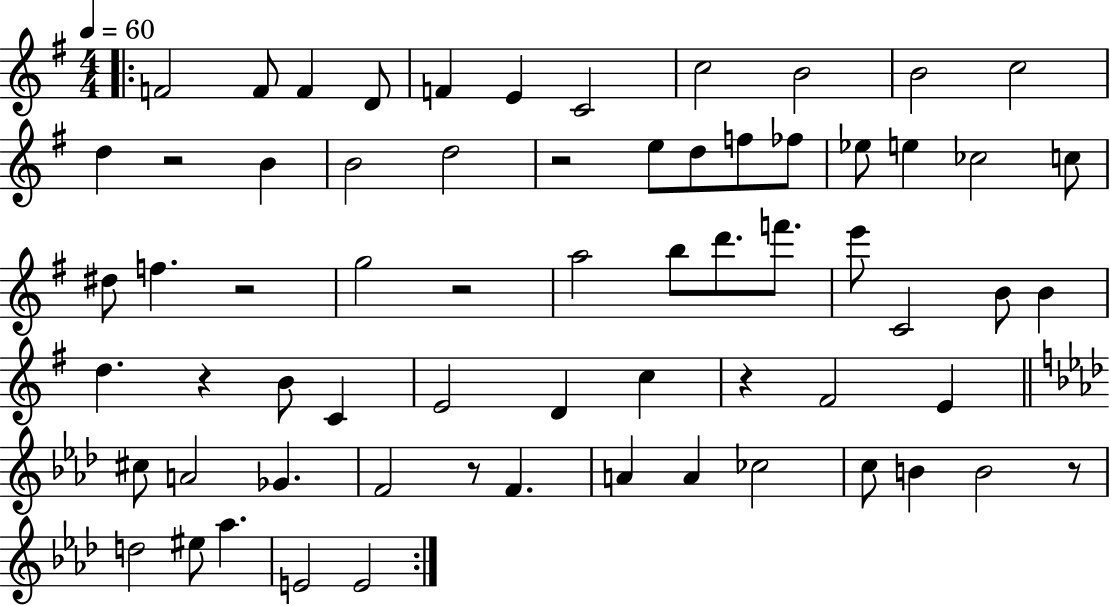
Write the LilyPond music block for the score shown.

{
  \clef treble
  \numericTimeSignature
  \time 4/4
  \key g \major
  \tempo 4 = 60
  \repeat volta 2 { \bar ".|:" f'2 f'8 f'4 d'8 | f'4 e'4 c'2 | c''2 b'2 | b'2 c''2 | \break d''4 r2 b'4 | b'2 d''2 | r2 e''8 d''8 f''8 fes''8 | ees''8 e''4 ces''2 c''8 | \break dis''8 f''4. r2 | g''2 r2 | a''2 b''8 d'''8. f'''8. | e'''8 c'2 b'8 b'4 | \break d''4. r4 b'8 c'4 | e'2 d'4 c''4 | r4 fis'2 e'4 | \bar "||" \break \key aes \major cis''8 a'2 ges'4. | f'2 r8 f'4. | a'4 a'4 ces''2 | c''8 b'4 b'2 r8 | \break d''2 eis''8 aes''4. | e'2 e'2 | }
}